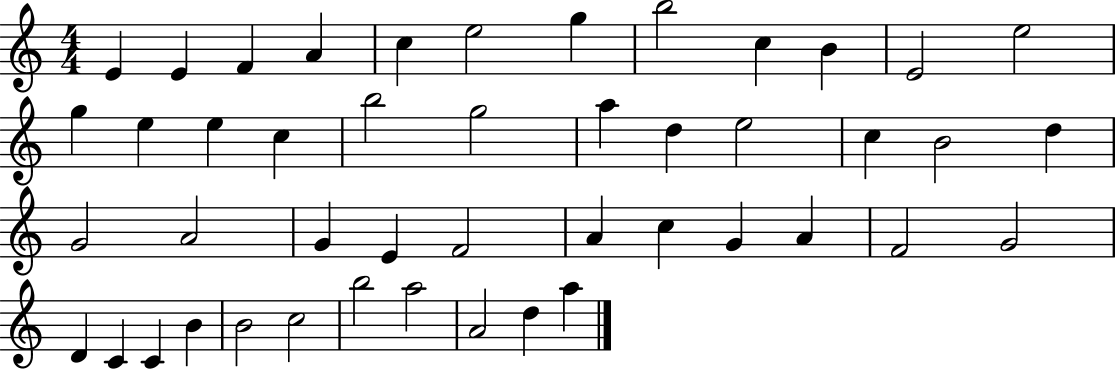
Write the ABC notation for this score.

X:1
T:
M:4/4
L:1/8
K:C
E2 E2 F2 A2 | c2 e4 g2 | b4 c2 B2 | E4 e4 |
g2 e2 e2 c2 | b4 g4 | a2 d2 e4 | c2 B4 d2 |
G4 A4 | G2 E2 F4 | A2 c2 G2 A2 | F4 G4 |
D2 C2 C2 B2 | B4 c4 | b4 a4 | A4 d2 a2 |]